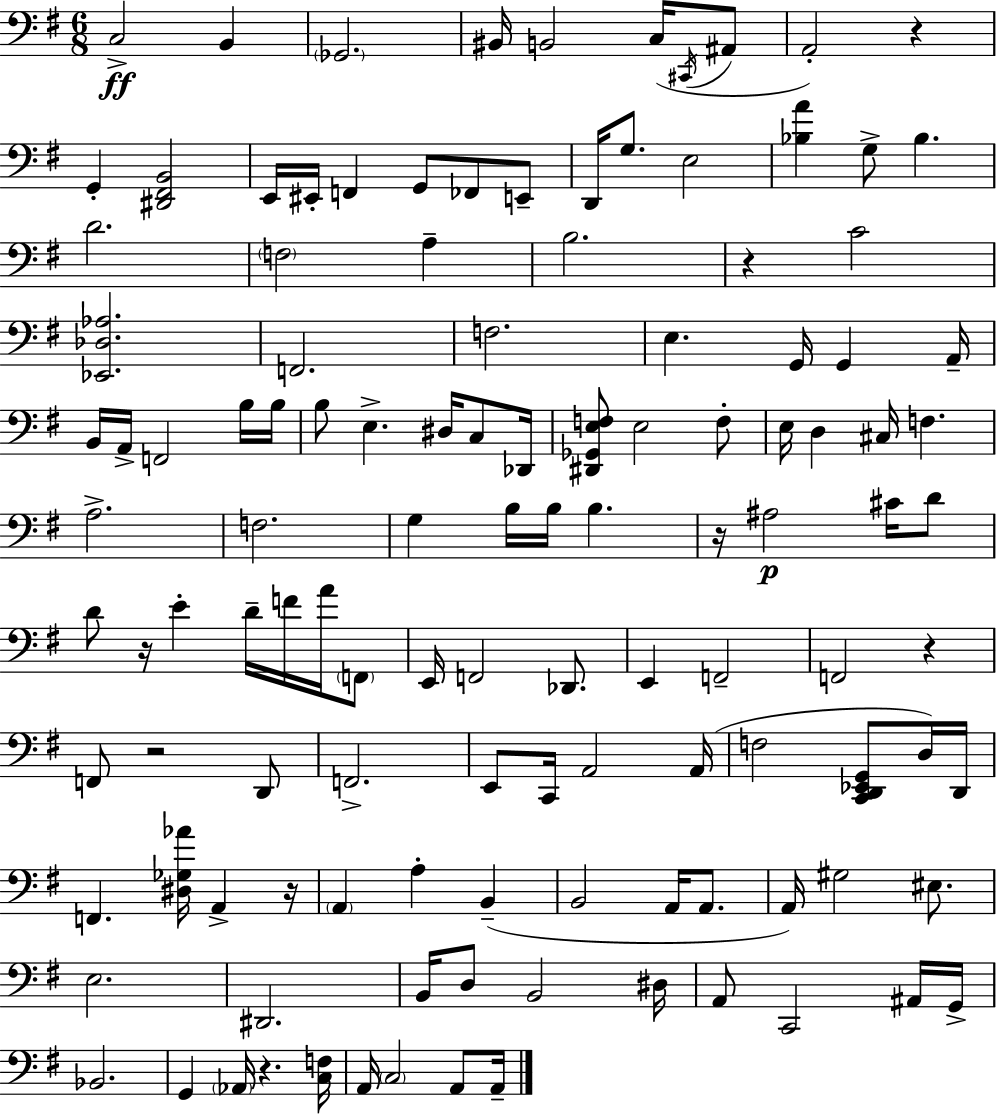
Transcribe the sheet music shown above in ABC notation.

X:1
T:
M:6/8
L:1/8
K:Em clef=bass
!ff!!accent!C,4 B,,2 | _G,,6 | ^B,,/2 =B,,4 (C,/2 {/^C,,/2} ^A,, | .A,,4) z2 |
.G,,2 [^D,,F,,B,,]4 | E,,/2 .^E,,/2 =F,,2 G,, _F,, !tenuto!=E,, | D,,/2 G,3/2 E,4 | [_B,A]2 !accent!G, _B,3 |
D6 | =F,4 !tenuto!A,2 | B,6 | z2 C4 |
[_E,,_D,_A,]6 | =F,,6 | =F,6 | E,3 G,,/2 G,,2 !tenuto!A,,/2 |
B,,/2 !accent!A,,/2 =F,,4 B,/2 B,/2 | B, !accent!E,3 ^D,/2 C, _D,,/2 | [^D,,_G,,E,=F,] E,4 .=F, | E,/2 D,2 ^C,/2 =F,3 |
!accent!A,6 | =F,6 | G,2 B,/2 B,/2 B,3 | z/2 !p!^A,4 ^C/2 D |
D z/2 .E2 !tenuto!D/2 =F/2 A/2 =F,, | E,,/2 =F,,4 _D,,3/2 | E,,2 !tenuto!=F,,4 | =F,,4 z2 |
=F,, z4 D,, | !accent!=F,,6 | E,, C,,/2 A,,4 (A,,/2 | =F,4 [C,,D,,_E,,G,,] D,/2) D,,/2 |
=F,,3 [^D,_G,_A]/2 !accent!=A,,2 z/2 | A,,2 .A,2 (!tenuto!B,,2 | B,,4 A,,/2 A,,3/2 | A,,/2) ^G,4 ^E,3/2 |
E,6 | ^D,,6 | B,,/2 D, B,,4 ^D,/2 | A,, C,,4 ^A,,/2 !accent!G,,/2 |
_B,,6 | G,,2 _A,,/2 z3 [C,=F,]/2 | A,,/2 C,4 A,, !tenuto!A,,/2 |]